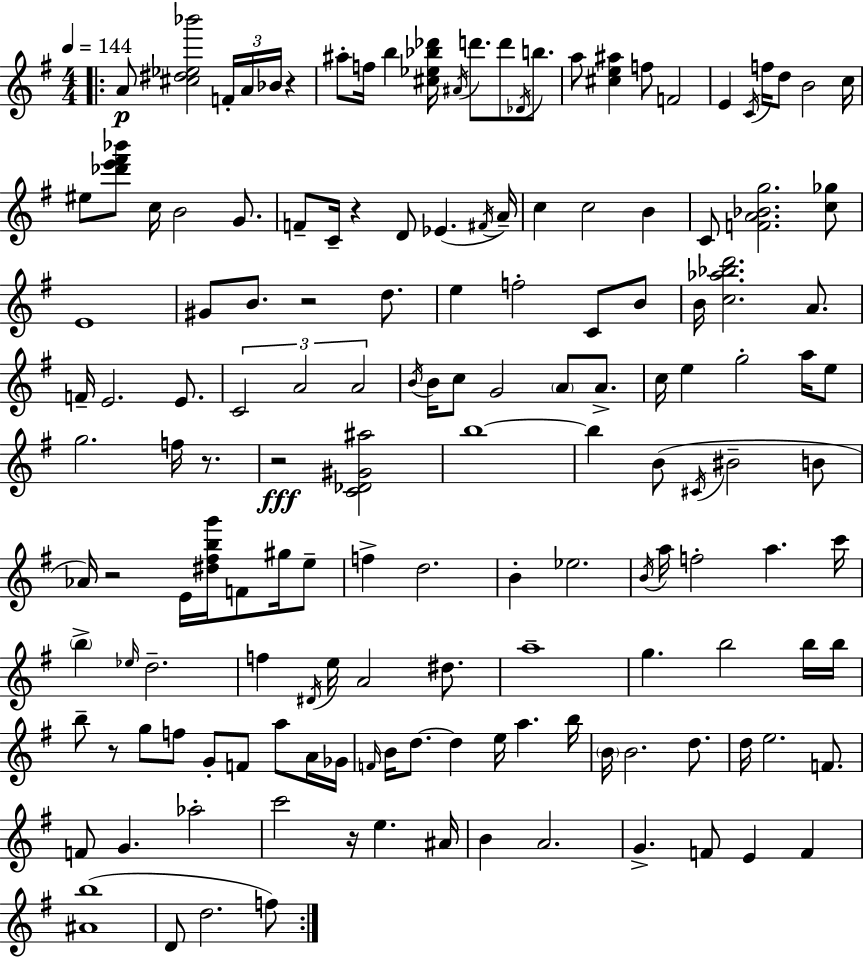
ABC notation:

X:1
T:
M:4/4
L:1/8
Q:1/4=144
K:G
|: !p!A [^c^d_e_b']4 (3.=F/2 A/2 _B/2 z2 | .^a =f/2 b2 [^c_e_b_d']/2 {/^A/2} =d'3/2 =d' {/_D/2} =b3/2 | a [^ce^a]2 =f =F4 | E2 {/C/2} =f/2 d B4 c/2 |
^e [_d'=e'f'_b'] c/2 =B4 G3/2 | !tenuto!=F !tenuto!C/2 z2 D (_E3 {/^F/2} !tenuto!A/2) | c2 c4 B2 | C [=FA_Bg]6 [c_g] |
E8 | ^G B3/2 z4 d3/2 | e2 .=f4 C B | B/2 [c_a_bd']6 =A3/2 |
!tenuto!=F/2 E6 E3/2 | (3C4 A4 A4 | {/B/2} B/2 c G4 A !accent!A3/2 | c/2 e2 .g4 a/2 e |
g6 =f/2 z3/2 | !fff!z4 [C_D^G^a]4 | b8- | b2 (B {/^C/2} !tenuto!^B4 =B |
_A/2) z4 E/2 [^dfbg']/2 =F ^g/2 !tenuto!e | !accent!=f2 d6 | .B2 _e6 | {/B/2} a/2 .=f4 a3 c'/2 |
!accent!b2 {_e/2} !tenuto!d6 | =f2 {/^D/2} e/2 A4 ^d3/2 | !tenuto!a8 | g3 b4 b/2 b/2 |
!tenuto!b z g =f .G =F a A/2 _G/2 | {=F/2} B/2 d3/2- d2 e/2 a3 b/2 | B/2 B6 d3/2 | d/2 e6 =F3/2 |
=F G3 ._a4 | c'4 z/2 e3 ^A/2 | B2 A6 | !accent!G3 =F E2 =F2 |
([^Ab]8 | D d6 =f) :|